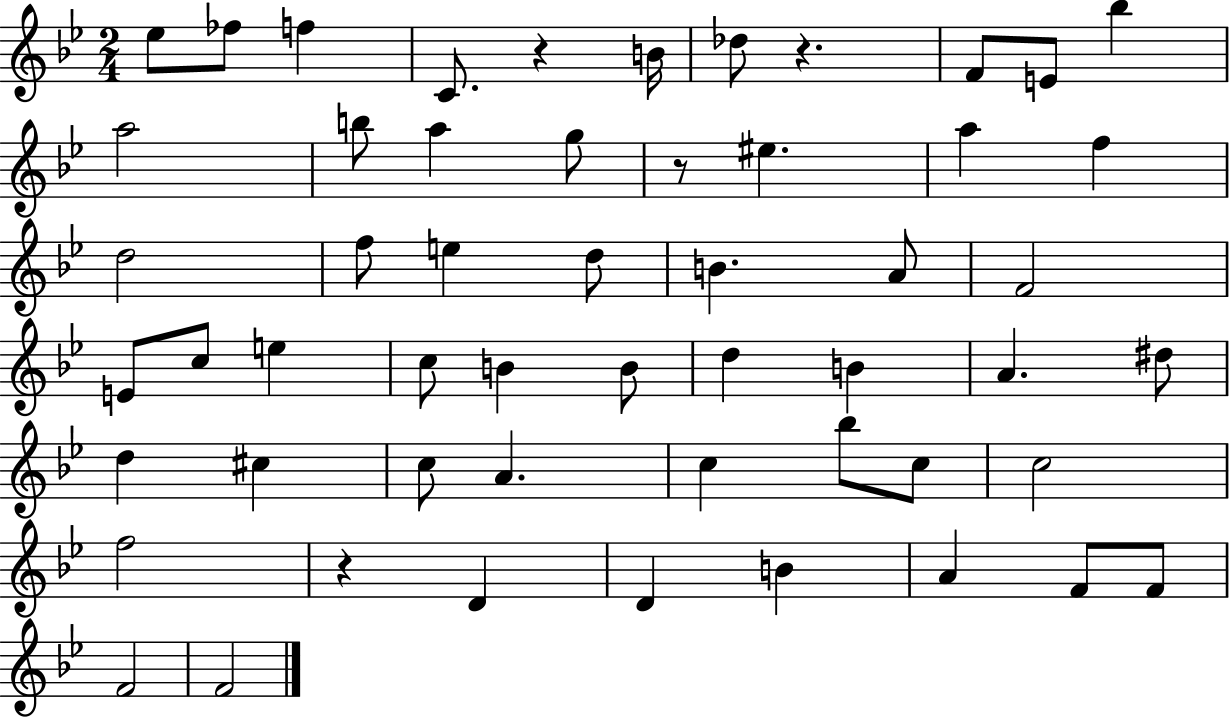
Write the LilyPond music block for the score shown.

{
  \clef treble
  \numericTimeSignature
  \time 2/4
  \key bes \major
  ees''8 fes''8 f''4 | c'8. r4 b'16 | des''8 r4. | f'8 e'8 bes''4 | \break a''2 | b''8 a''4 g''8 | r8 eis''4. | a''4 f''4 | \break d''2 | f''8 e''4 d''8 | b'4. a'8 | f'2 | \break e'8 c''8 e''4 | c''8 b'4 b'8 | d''4 b'4 | a'4. dis''8 | \break d''4 cis''4 | c''8 a'4. | c''4 bes''8 c''8 | c''2 | \break f''2 | r4 d'4 | d'4 b'4 | a'4 f'8 f'8 | \break f'2 | f'2 | \bar "|."
}